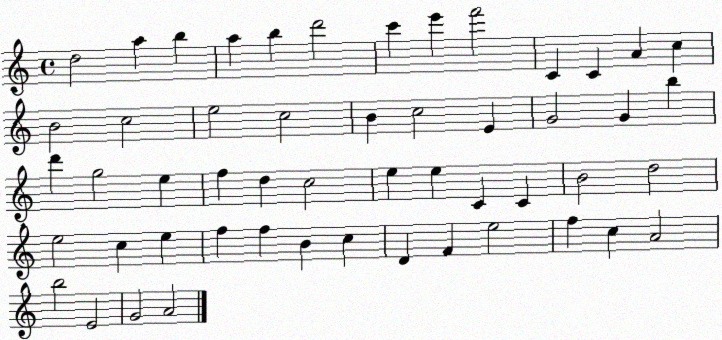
X:1
T:
M:C
L:1/8
K:C
d4 a2 b2 | a2 b2 d'4 | c'2 e'2 f'4 | C2 C2 A2 c2 |
B4 c4 | e4 c4 | B2 c4 E2 | G4 G2 b2 |
d'2 g4 e2 | f2 d2 c4 | e2 e2 C2 C2 | B4 d4 |
e4 c2 e2 | f2 f2 B2 c2 | D2 F2 e4 | f2 c2 A4 |
b4 E4 | G4 A4 |]